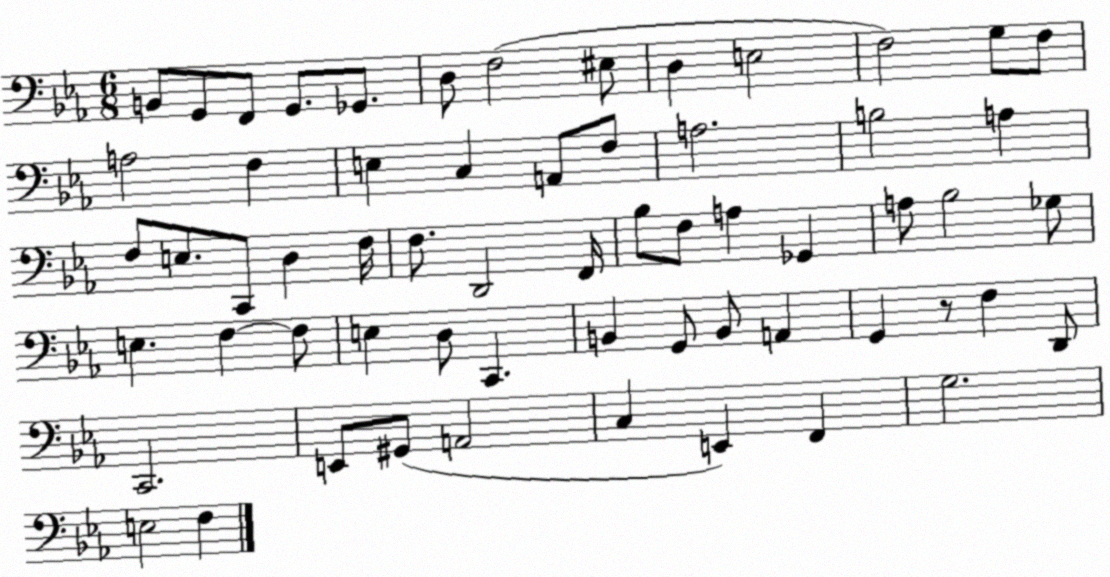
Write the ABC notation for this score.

X:1
T:
M:6/8
L:1/8
K:Eb clef=bass
=B,, G,, F,, G,,3/2 _G,,3/2 | D, (F,4 ^E, | D,2 =E,4 | F,4) G, F, |
=A,4 F,2 | =E,2 C,2 =A,, F, | =A,6 | =B,4 =A,2 |
F, =E,3/2 C,, D,2 F,/2 | F,3/2 D,,4 F,,/2 | B, F, =A,2 _G,,2 | =A, B,4 _G, |
=E,3 F,2- F, | =E,2 D, C,,3 | =B,,2 G,, =B,, =A,,2 | G,,2 z F,2 D,, |
C,,6 | =E,, (^G,, =A,,4 | C,2 =E,,2) F,,2 | G,6 |
=E,4 F,2 |]